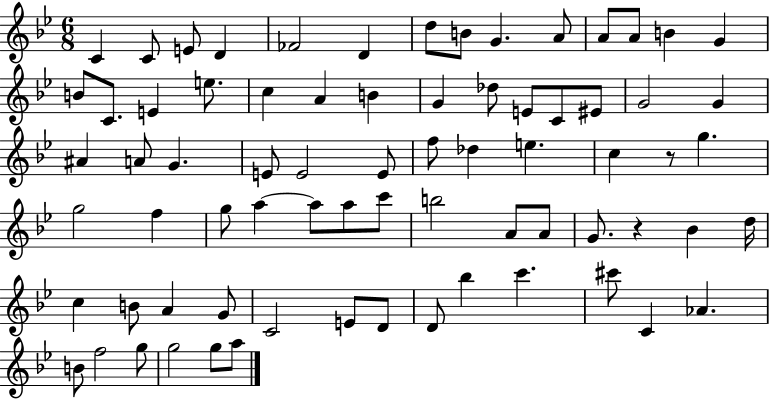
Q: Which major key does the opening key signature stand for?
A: Bb major